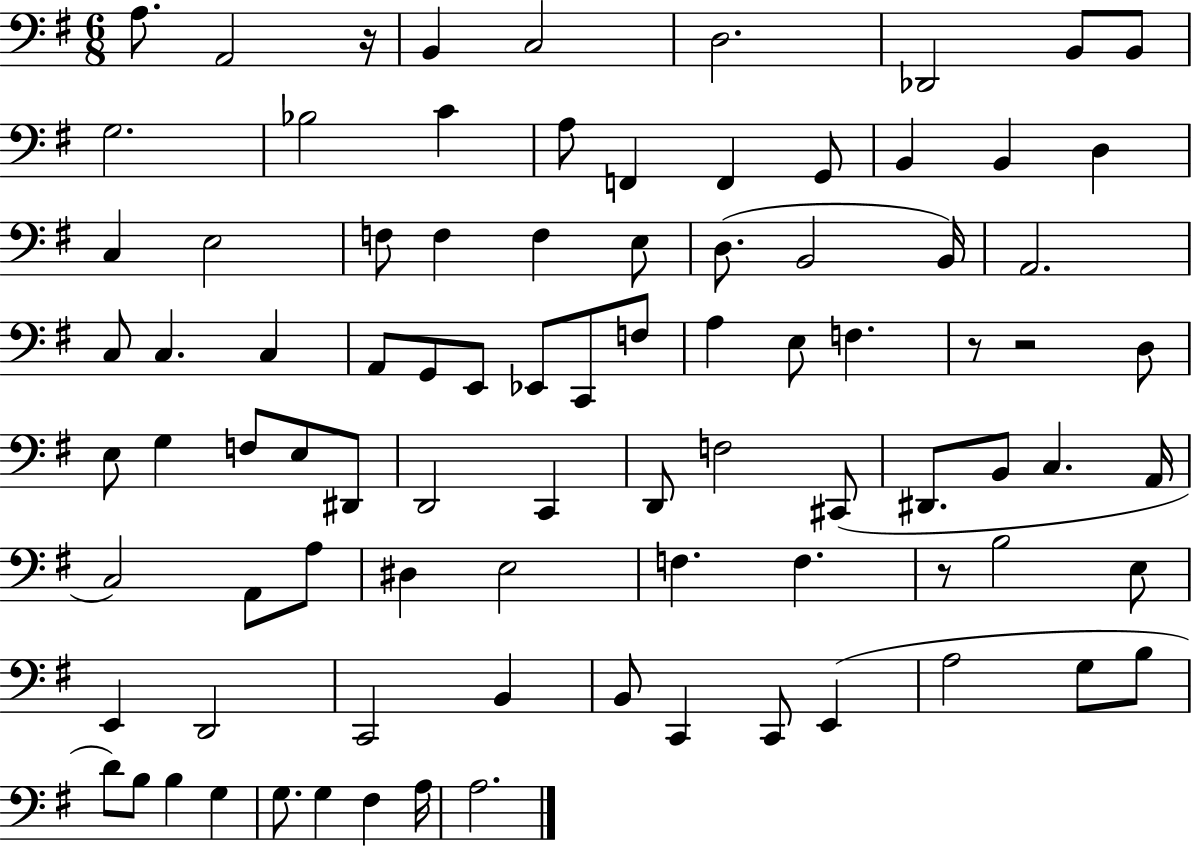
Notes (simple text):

A3/e. A2/h R/s B2/q C3/h D3/h. Db2/h B2/e B2/e G3/h. Bb3/h C4/q A3/e F2/q F2/q G2/e B2/q B2/q D3/q C3/q E3/h F3/e F3/q F3/q E3/e D3/e. B2/h B2/s A2/h. C3/e C3/q. C3/q A2/e G2/e E2/e Eb2/e C2/e F3/e A3/q E3/e F3/q. R/e R/h D3/e E3/e G3/q F3/e E3/e D#2/e D2/h C2/q D2/e F3/h C#2/e D#2/e. B2/e C3/q. A2/s C3/h A2/e A3/e D#3/q E3/h F3/q. F3/q. R/e B3/h E3/e E2/q D2/h C2/h B2/q B2/e C2/q C2/e E2/q A3/h G3/e B3/e D4/e B3/e B3/q G3/q G3/e. G3/q F#3/q A3/s A3/h.